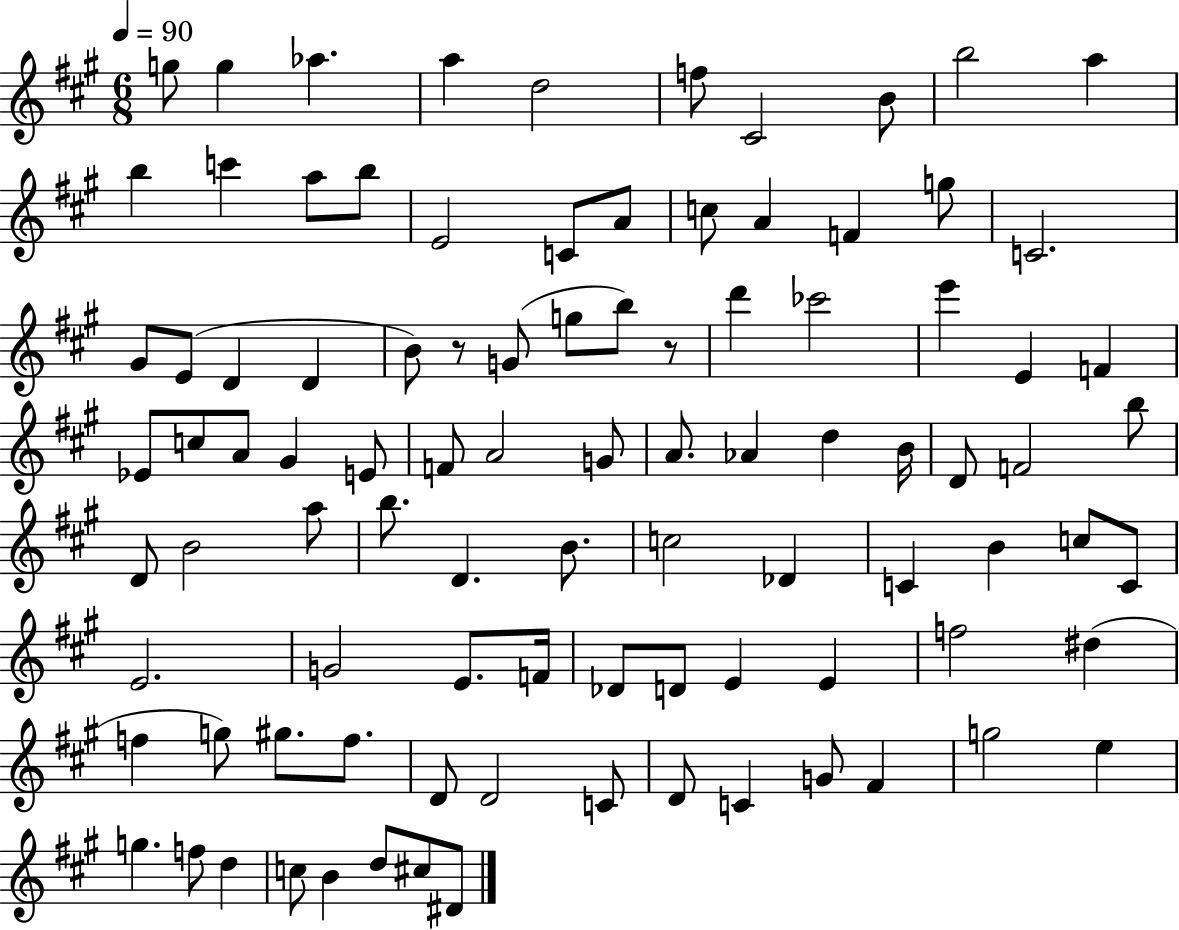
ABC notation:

X:1
T:
M:6/8
L:1/8
Q:1/4=90
K:A
=g =g2 _a3 | a2 d4 | =f C4 B | b4 a2 |
b2 =c'2 a b | E4 =C A | =c A2 =F2 =g | =C6 |
G (E D2 D2 | B) z (=G =g b) z | d'2 _c'4 | e'2 E2 =F2 |
_E =c A G2 =E | =F A4 =G | A3/2 _A2 d2 B/2 | D =F4 b |
D B4 a | b3/2 D3 B3/2 | =c4 _D2 | =C2 B2 =c =C |
E6 | =G4 E3/2 =F/2 | _D =D E2 E2 | =f4 (^d2 |
=f2 =g) ^g3/2 =f3/2 | D D4 =C | D =C2 =G F2 | =g4 e2 |
=g3 =f d2 | =c B2 d ^c ^D |]